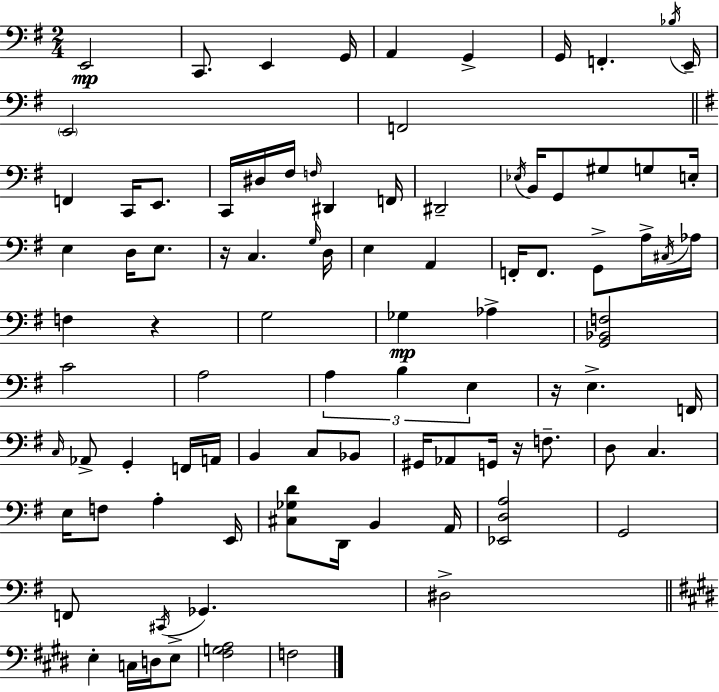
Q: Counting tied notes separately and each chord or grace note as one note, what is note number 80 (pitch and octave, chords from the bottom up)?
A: C#2